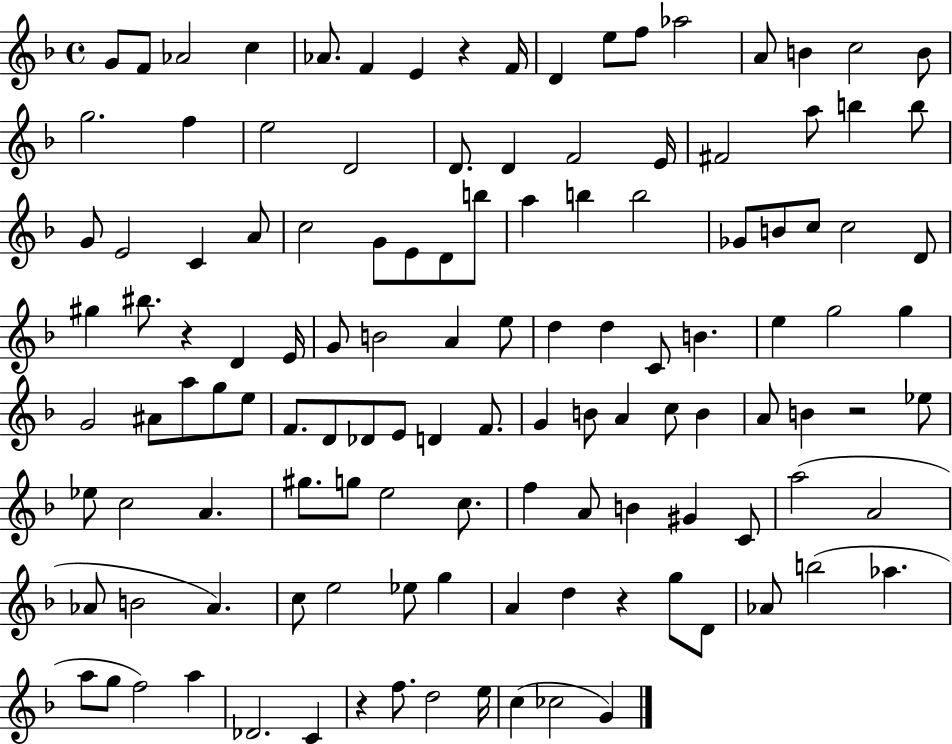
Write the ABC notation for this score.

X:1
T:
M:C
L:1/8
K:F
G F _A4 c2 | _A3/2 F2 E2 z2 F/2 | D2 e f _a4 | A =B2 c4 =B |
g6 f2 | e4 D4 | D3/2 D2 F4 E/2 | ^F4 a =b2 =b |
G E4 C2 A | c4 G E D =b | a2 =b2 =b4 | _G =B c c4 D |
^g2 ^b3/2 z2 D2 E/2 | G =B4 A2 e | d2 d2 C =B3 | e2 g4 g2 |
G4 ^A =a g e | F3/2 D _D E =D2 F3/2 | G2 =B A2 c =B2 | A =B2 z4 _e |
_e c4 A3 | ^g3/2 =g e4 c3/2 | f2 A =B2 ^G2 C | (a4 A4 |
_A =B4 _A3) | c e4 _e g2 | A2 d2 z2 g D | _A (=b4 _a3 |
a g f4) a2 | _D6 C2 | z2 f3/2 d4 e/2 | (c2 _c4 G2) |]